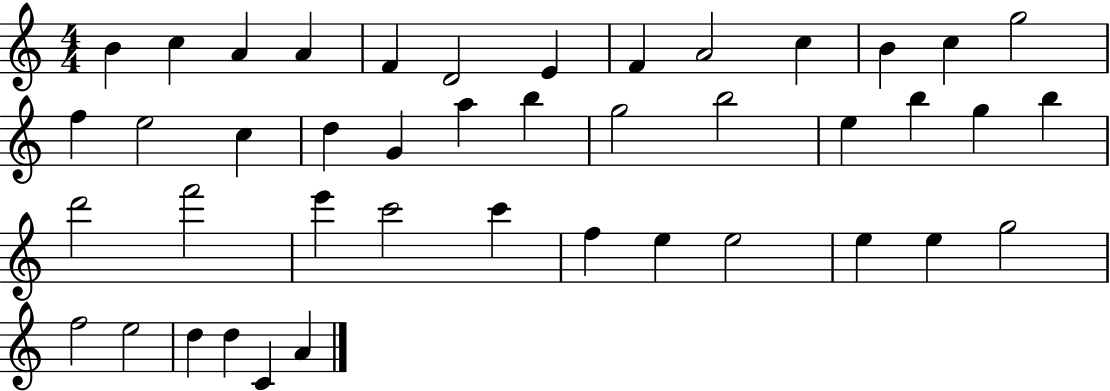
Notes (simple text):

B4/q C5/q A4/q A4/q F4/q D4/h E4/q F4/q A4/h C5/q B4/q C5/q G5/h F5/q E5/h C5/q D5/q G4/q A5/q B5/q G5/h B5/h E5/q B5/q G5/q B5/q D6/h F6/h E6/q C6/h C6/q F5/q E5/q E5/h E5/q E5/q G5/h F5/h E5/h D5/q D5/q C4/q A4/q